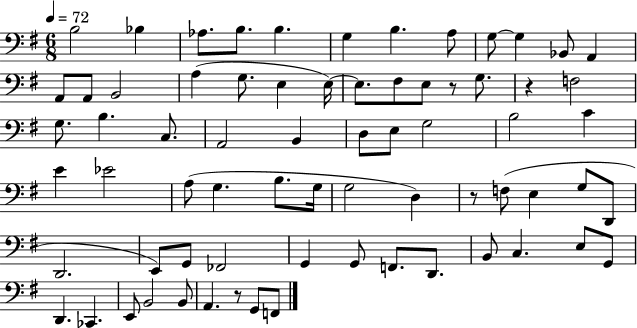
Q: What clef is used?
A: bass